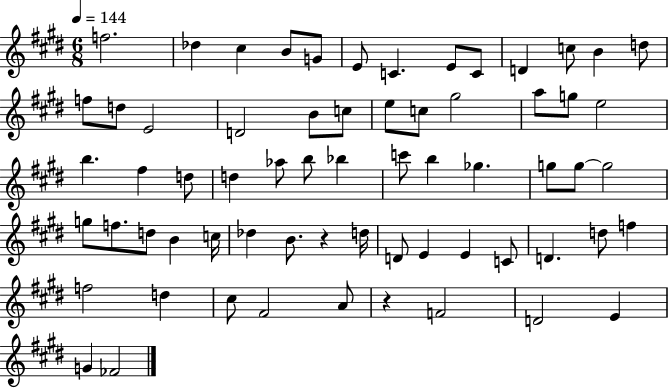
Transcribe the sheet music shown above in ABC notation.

X:1
T:
M:6/8
L:1/8
Q:1/4=144
K:E
=f6 | _d2 c2 B =G | E =C3 E =C | =D2 =c B2 =d |
=f =d E4 | =D4 B =c | e =c g4 | a =g e4 |
b3 f2 =d | =d2 _a b _b2 | =c' b2 _g3 | =g =g- =g4 |
=g =f3/2 =d B2 =c/2 | _d2 B3/2 z2 =d/2 | =D E2 E2 =C | =D3 =d =f2 |
=f4 =d2 | c F4 A | z2 =F4 | =D4 E2 |
=G2 _F4 |]